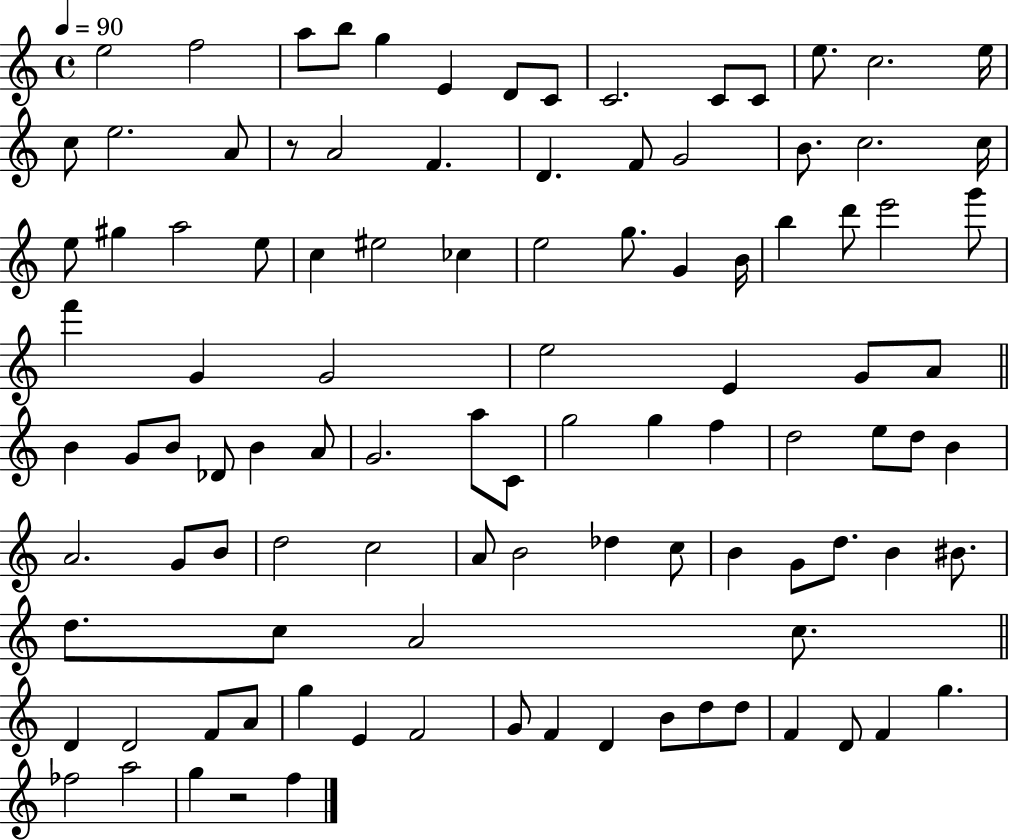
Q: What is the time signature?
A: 4/4